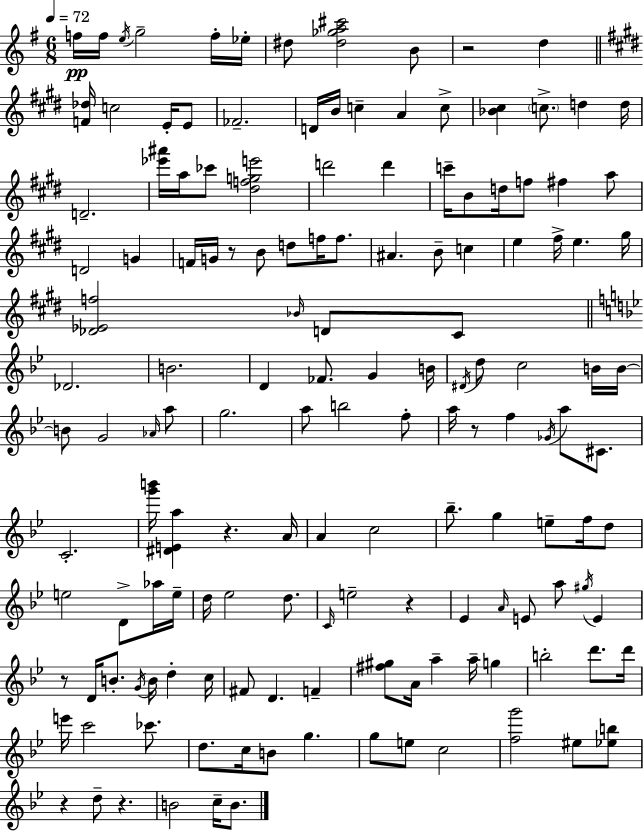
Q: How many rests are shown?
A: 8